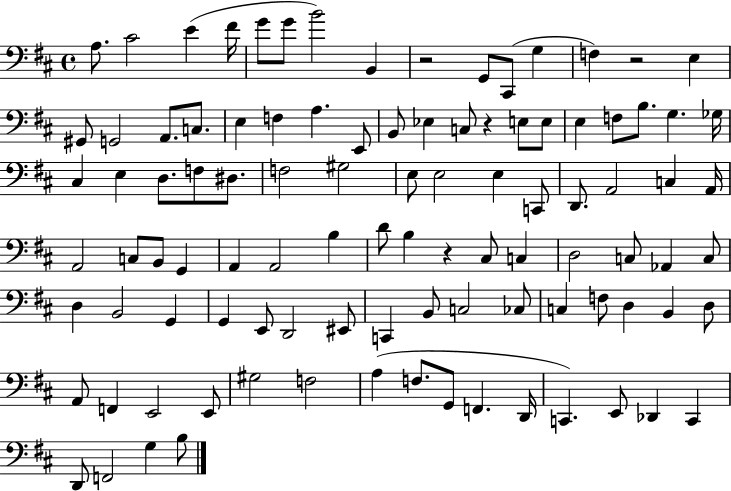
X:1
T:
M:C
L:1/8
K:D clef=bass
A,3/2 C4 (E2 F/2 | G G B4) B,,2 | z4 G,, (C,, G,2 | =F,2) z4 E,2 |
^G,, =G,,4 A,,3/2 =C,3/2 | E,2 =F,2 A,3 E,, | B,, _E,2 =C, z2 =E, =E, | E,2 =F, B,3/2 G,3 _G,/2 |
C,2 E,2 D,3/2 =F, ^D,3/2 | =F,4 ^G,4 | E, E,4 E,2 =C,, | D,,3/2 A,,4 =C,2 A,,/2 |
A,,4 =C, B,, G,,2 | A,,2 A,,4 B,2 | D B,2 z2 C, =C,2 | D,4 =C, _A,,2 =C, |
D,2 B,,4 G,,2 | G,,2 E,, D,,4 ^E,, | =C,,2 B,, =C,4 _C, | =C,2 =F, D,2 B,,2 D, |
A,, =F,,2 E,,4 E,, | ^G,4 =F,4 | (A,2 =F,3/2 G,, =F,,3 D,,/2 | =C,,3) E,, _D,,2 =C,,2 |
D,, =F,,4 G,2 B, |]